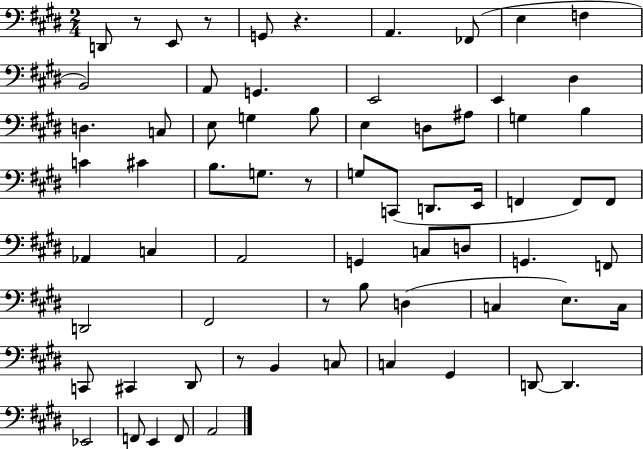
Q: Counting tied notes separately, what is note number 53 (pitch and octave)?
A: B2